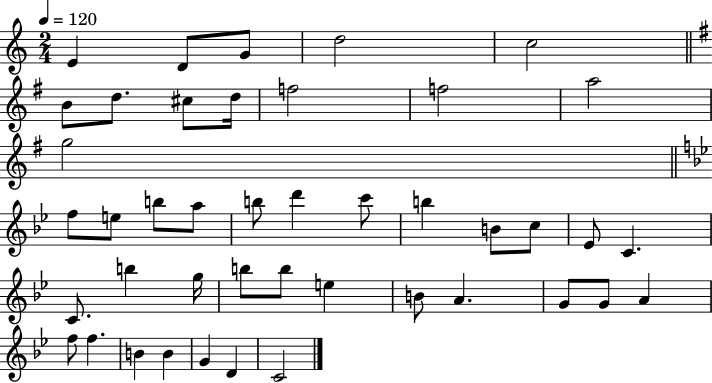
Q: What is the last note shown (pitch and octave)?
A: C4